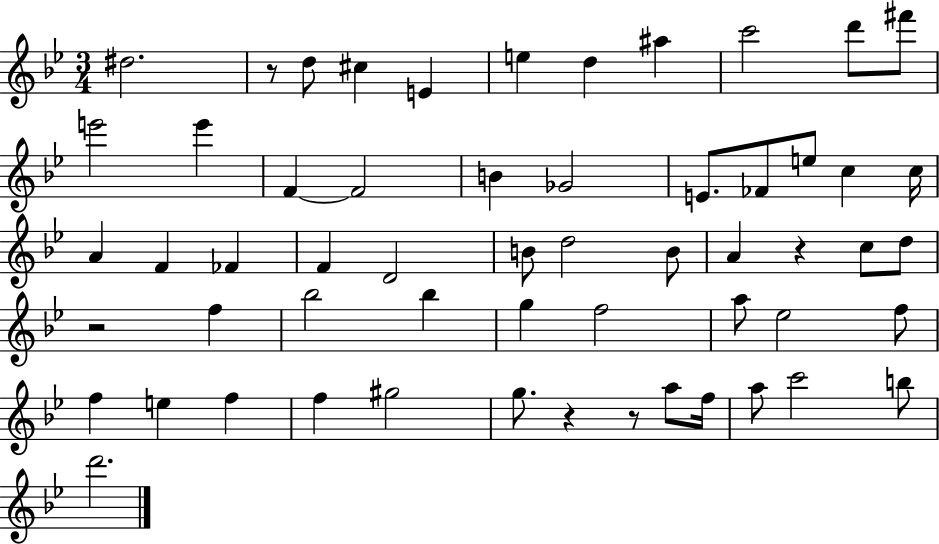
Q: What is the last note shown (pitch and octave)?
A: D6